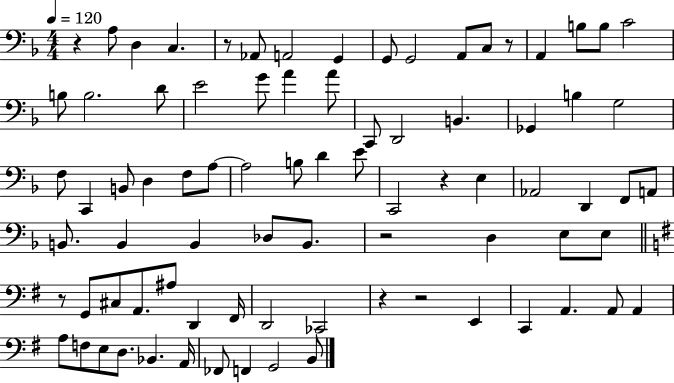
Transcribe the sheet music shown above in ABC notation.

X:1
T:
M:4/4
L:1/8
Q:1/4=120
K:F clef=bass
z2 A, D,2 C,3 | z _A,, =A,,4 G,,2 | G,, G,,4 A,, C, z | A,,2 =B, =B, C4 |
=B, =B,6 D | E4 G A2 A | C,, D,,4 =B,,3 | _G,,2 =B,2 =G,4 |
F, C,,2 =B,, D,2 F, A,- | A,4 =B, D2 E | C,,4 z2 E,2 | _A,,4 D,,2 F,, =A,, |
=B,,3/2 =B,,2 =B,,2 _D, =B,,3/2 | z4 D,2 E, E, ||
K:G clef=bass
z G,, ^C, A,,3/2 ^A, D,,2 F,,/2 | D,,4 _C,,4 | z2 z4 E,,2 | C,,2 A,,3 A,, A,,2 |
A, =F, E, D,3/2 _B,,3 A,,/2 | _F,, =F,,2 G,,4 B,, |]